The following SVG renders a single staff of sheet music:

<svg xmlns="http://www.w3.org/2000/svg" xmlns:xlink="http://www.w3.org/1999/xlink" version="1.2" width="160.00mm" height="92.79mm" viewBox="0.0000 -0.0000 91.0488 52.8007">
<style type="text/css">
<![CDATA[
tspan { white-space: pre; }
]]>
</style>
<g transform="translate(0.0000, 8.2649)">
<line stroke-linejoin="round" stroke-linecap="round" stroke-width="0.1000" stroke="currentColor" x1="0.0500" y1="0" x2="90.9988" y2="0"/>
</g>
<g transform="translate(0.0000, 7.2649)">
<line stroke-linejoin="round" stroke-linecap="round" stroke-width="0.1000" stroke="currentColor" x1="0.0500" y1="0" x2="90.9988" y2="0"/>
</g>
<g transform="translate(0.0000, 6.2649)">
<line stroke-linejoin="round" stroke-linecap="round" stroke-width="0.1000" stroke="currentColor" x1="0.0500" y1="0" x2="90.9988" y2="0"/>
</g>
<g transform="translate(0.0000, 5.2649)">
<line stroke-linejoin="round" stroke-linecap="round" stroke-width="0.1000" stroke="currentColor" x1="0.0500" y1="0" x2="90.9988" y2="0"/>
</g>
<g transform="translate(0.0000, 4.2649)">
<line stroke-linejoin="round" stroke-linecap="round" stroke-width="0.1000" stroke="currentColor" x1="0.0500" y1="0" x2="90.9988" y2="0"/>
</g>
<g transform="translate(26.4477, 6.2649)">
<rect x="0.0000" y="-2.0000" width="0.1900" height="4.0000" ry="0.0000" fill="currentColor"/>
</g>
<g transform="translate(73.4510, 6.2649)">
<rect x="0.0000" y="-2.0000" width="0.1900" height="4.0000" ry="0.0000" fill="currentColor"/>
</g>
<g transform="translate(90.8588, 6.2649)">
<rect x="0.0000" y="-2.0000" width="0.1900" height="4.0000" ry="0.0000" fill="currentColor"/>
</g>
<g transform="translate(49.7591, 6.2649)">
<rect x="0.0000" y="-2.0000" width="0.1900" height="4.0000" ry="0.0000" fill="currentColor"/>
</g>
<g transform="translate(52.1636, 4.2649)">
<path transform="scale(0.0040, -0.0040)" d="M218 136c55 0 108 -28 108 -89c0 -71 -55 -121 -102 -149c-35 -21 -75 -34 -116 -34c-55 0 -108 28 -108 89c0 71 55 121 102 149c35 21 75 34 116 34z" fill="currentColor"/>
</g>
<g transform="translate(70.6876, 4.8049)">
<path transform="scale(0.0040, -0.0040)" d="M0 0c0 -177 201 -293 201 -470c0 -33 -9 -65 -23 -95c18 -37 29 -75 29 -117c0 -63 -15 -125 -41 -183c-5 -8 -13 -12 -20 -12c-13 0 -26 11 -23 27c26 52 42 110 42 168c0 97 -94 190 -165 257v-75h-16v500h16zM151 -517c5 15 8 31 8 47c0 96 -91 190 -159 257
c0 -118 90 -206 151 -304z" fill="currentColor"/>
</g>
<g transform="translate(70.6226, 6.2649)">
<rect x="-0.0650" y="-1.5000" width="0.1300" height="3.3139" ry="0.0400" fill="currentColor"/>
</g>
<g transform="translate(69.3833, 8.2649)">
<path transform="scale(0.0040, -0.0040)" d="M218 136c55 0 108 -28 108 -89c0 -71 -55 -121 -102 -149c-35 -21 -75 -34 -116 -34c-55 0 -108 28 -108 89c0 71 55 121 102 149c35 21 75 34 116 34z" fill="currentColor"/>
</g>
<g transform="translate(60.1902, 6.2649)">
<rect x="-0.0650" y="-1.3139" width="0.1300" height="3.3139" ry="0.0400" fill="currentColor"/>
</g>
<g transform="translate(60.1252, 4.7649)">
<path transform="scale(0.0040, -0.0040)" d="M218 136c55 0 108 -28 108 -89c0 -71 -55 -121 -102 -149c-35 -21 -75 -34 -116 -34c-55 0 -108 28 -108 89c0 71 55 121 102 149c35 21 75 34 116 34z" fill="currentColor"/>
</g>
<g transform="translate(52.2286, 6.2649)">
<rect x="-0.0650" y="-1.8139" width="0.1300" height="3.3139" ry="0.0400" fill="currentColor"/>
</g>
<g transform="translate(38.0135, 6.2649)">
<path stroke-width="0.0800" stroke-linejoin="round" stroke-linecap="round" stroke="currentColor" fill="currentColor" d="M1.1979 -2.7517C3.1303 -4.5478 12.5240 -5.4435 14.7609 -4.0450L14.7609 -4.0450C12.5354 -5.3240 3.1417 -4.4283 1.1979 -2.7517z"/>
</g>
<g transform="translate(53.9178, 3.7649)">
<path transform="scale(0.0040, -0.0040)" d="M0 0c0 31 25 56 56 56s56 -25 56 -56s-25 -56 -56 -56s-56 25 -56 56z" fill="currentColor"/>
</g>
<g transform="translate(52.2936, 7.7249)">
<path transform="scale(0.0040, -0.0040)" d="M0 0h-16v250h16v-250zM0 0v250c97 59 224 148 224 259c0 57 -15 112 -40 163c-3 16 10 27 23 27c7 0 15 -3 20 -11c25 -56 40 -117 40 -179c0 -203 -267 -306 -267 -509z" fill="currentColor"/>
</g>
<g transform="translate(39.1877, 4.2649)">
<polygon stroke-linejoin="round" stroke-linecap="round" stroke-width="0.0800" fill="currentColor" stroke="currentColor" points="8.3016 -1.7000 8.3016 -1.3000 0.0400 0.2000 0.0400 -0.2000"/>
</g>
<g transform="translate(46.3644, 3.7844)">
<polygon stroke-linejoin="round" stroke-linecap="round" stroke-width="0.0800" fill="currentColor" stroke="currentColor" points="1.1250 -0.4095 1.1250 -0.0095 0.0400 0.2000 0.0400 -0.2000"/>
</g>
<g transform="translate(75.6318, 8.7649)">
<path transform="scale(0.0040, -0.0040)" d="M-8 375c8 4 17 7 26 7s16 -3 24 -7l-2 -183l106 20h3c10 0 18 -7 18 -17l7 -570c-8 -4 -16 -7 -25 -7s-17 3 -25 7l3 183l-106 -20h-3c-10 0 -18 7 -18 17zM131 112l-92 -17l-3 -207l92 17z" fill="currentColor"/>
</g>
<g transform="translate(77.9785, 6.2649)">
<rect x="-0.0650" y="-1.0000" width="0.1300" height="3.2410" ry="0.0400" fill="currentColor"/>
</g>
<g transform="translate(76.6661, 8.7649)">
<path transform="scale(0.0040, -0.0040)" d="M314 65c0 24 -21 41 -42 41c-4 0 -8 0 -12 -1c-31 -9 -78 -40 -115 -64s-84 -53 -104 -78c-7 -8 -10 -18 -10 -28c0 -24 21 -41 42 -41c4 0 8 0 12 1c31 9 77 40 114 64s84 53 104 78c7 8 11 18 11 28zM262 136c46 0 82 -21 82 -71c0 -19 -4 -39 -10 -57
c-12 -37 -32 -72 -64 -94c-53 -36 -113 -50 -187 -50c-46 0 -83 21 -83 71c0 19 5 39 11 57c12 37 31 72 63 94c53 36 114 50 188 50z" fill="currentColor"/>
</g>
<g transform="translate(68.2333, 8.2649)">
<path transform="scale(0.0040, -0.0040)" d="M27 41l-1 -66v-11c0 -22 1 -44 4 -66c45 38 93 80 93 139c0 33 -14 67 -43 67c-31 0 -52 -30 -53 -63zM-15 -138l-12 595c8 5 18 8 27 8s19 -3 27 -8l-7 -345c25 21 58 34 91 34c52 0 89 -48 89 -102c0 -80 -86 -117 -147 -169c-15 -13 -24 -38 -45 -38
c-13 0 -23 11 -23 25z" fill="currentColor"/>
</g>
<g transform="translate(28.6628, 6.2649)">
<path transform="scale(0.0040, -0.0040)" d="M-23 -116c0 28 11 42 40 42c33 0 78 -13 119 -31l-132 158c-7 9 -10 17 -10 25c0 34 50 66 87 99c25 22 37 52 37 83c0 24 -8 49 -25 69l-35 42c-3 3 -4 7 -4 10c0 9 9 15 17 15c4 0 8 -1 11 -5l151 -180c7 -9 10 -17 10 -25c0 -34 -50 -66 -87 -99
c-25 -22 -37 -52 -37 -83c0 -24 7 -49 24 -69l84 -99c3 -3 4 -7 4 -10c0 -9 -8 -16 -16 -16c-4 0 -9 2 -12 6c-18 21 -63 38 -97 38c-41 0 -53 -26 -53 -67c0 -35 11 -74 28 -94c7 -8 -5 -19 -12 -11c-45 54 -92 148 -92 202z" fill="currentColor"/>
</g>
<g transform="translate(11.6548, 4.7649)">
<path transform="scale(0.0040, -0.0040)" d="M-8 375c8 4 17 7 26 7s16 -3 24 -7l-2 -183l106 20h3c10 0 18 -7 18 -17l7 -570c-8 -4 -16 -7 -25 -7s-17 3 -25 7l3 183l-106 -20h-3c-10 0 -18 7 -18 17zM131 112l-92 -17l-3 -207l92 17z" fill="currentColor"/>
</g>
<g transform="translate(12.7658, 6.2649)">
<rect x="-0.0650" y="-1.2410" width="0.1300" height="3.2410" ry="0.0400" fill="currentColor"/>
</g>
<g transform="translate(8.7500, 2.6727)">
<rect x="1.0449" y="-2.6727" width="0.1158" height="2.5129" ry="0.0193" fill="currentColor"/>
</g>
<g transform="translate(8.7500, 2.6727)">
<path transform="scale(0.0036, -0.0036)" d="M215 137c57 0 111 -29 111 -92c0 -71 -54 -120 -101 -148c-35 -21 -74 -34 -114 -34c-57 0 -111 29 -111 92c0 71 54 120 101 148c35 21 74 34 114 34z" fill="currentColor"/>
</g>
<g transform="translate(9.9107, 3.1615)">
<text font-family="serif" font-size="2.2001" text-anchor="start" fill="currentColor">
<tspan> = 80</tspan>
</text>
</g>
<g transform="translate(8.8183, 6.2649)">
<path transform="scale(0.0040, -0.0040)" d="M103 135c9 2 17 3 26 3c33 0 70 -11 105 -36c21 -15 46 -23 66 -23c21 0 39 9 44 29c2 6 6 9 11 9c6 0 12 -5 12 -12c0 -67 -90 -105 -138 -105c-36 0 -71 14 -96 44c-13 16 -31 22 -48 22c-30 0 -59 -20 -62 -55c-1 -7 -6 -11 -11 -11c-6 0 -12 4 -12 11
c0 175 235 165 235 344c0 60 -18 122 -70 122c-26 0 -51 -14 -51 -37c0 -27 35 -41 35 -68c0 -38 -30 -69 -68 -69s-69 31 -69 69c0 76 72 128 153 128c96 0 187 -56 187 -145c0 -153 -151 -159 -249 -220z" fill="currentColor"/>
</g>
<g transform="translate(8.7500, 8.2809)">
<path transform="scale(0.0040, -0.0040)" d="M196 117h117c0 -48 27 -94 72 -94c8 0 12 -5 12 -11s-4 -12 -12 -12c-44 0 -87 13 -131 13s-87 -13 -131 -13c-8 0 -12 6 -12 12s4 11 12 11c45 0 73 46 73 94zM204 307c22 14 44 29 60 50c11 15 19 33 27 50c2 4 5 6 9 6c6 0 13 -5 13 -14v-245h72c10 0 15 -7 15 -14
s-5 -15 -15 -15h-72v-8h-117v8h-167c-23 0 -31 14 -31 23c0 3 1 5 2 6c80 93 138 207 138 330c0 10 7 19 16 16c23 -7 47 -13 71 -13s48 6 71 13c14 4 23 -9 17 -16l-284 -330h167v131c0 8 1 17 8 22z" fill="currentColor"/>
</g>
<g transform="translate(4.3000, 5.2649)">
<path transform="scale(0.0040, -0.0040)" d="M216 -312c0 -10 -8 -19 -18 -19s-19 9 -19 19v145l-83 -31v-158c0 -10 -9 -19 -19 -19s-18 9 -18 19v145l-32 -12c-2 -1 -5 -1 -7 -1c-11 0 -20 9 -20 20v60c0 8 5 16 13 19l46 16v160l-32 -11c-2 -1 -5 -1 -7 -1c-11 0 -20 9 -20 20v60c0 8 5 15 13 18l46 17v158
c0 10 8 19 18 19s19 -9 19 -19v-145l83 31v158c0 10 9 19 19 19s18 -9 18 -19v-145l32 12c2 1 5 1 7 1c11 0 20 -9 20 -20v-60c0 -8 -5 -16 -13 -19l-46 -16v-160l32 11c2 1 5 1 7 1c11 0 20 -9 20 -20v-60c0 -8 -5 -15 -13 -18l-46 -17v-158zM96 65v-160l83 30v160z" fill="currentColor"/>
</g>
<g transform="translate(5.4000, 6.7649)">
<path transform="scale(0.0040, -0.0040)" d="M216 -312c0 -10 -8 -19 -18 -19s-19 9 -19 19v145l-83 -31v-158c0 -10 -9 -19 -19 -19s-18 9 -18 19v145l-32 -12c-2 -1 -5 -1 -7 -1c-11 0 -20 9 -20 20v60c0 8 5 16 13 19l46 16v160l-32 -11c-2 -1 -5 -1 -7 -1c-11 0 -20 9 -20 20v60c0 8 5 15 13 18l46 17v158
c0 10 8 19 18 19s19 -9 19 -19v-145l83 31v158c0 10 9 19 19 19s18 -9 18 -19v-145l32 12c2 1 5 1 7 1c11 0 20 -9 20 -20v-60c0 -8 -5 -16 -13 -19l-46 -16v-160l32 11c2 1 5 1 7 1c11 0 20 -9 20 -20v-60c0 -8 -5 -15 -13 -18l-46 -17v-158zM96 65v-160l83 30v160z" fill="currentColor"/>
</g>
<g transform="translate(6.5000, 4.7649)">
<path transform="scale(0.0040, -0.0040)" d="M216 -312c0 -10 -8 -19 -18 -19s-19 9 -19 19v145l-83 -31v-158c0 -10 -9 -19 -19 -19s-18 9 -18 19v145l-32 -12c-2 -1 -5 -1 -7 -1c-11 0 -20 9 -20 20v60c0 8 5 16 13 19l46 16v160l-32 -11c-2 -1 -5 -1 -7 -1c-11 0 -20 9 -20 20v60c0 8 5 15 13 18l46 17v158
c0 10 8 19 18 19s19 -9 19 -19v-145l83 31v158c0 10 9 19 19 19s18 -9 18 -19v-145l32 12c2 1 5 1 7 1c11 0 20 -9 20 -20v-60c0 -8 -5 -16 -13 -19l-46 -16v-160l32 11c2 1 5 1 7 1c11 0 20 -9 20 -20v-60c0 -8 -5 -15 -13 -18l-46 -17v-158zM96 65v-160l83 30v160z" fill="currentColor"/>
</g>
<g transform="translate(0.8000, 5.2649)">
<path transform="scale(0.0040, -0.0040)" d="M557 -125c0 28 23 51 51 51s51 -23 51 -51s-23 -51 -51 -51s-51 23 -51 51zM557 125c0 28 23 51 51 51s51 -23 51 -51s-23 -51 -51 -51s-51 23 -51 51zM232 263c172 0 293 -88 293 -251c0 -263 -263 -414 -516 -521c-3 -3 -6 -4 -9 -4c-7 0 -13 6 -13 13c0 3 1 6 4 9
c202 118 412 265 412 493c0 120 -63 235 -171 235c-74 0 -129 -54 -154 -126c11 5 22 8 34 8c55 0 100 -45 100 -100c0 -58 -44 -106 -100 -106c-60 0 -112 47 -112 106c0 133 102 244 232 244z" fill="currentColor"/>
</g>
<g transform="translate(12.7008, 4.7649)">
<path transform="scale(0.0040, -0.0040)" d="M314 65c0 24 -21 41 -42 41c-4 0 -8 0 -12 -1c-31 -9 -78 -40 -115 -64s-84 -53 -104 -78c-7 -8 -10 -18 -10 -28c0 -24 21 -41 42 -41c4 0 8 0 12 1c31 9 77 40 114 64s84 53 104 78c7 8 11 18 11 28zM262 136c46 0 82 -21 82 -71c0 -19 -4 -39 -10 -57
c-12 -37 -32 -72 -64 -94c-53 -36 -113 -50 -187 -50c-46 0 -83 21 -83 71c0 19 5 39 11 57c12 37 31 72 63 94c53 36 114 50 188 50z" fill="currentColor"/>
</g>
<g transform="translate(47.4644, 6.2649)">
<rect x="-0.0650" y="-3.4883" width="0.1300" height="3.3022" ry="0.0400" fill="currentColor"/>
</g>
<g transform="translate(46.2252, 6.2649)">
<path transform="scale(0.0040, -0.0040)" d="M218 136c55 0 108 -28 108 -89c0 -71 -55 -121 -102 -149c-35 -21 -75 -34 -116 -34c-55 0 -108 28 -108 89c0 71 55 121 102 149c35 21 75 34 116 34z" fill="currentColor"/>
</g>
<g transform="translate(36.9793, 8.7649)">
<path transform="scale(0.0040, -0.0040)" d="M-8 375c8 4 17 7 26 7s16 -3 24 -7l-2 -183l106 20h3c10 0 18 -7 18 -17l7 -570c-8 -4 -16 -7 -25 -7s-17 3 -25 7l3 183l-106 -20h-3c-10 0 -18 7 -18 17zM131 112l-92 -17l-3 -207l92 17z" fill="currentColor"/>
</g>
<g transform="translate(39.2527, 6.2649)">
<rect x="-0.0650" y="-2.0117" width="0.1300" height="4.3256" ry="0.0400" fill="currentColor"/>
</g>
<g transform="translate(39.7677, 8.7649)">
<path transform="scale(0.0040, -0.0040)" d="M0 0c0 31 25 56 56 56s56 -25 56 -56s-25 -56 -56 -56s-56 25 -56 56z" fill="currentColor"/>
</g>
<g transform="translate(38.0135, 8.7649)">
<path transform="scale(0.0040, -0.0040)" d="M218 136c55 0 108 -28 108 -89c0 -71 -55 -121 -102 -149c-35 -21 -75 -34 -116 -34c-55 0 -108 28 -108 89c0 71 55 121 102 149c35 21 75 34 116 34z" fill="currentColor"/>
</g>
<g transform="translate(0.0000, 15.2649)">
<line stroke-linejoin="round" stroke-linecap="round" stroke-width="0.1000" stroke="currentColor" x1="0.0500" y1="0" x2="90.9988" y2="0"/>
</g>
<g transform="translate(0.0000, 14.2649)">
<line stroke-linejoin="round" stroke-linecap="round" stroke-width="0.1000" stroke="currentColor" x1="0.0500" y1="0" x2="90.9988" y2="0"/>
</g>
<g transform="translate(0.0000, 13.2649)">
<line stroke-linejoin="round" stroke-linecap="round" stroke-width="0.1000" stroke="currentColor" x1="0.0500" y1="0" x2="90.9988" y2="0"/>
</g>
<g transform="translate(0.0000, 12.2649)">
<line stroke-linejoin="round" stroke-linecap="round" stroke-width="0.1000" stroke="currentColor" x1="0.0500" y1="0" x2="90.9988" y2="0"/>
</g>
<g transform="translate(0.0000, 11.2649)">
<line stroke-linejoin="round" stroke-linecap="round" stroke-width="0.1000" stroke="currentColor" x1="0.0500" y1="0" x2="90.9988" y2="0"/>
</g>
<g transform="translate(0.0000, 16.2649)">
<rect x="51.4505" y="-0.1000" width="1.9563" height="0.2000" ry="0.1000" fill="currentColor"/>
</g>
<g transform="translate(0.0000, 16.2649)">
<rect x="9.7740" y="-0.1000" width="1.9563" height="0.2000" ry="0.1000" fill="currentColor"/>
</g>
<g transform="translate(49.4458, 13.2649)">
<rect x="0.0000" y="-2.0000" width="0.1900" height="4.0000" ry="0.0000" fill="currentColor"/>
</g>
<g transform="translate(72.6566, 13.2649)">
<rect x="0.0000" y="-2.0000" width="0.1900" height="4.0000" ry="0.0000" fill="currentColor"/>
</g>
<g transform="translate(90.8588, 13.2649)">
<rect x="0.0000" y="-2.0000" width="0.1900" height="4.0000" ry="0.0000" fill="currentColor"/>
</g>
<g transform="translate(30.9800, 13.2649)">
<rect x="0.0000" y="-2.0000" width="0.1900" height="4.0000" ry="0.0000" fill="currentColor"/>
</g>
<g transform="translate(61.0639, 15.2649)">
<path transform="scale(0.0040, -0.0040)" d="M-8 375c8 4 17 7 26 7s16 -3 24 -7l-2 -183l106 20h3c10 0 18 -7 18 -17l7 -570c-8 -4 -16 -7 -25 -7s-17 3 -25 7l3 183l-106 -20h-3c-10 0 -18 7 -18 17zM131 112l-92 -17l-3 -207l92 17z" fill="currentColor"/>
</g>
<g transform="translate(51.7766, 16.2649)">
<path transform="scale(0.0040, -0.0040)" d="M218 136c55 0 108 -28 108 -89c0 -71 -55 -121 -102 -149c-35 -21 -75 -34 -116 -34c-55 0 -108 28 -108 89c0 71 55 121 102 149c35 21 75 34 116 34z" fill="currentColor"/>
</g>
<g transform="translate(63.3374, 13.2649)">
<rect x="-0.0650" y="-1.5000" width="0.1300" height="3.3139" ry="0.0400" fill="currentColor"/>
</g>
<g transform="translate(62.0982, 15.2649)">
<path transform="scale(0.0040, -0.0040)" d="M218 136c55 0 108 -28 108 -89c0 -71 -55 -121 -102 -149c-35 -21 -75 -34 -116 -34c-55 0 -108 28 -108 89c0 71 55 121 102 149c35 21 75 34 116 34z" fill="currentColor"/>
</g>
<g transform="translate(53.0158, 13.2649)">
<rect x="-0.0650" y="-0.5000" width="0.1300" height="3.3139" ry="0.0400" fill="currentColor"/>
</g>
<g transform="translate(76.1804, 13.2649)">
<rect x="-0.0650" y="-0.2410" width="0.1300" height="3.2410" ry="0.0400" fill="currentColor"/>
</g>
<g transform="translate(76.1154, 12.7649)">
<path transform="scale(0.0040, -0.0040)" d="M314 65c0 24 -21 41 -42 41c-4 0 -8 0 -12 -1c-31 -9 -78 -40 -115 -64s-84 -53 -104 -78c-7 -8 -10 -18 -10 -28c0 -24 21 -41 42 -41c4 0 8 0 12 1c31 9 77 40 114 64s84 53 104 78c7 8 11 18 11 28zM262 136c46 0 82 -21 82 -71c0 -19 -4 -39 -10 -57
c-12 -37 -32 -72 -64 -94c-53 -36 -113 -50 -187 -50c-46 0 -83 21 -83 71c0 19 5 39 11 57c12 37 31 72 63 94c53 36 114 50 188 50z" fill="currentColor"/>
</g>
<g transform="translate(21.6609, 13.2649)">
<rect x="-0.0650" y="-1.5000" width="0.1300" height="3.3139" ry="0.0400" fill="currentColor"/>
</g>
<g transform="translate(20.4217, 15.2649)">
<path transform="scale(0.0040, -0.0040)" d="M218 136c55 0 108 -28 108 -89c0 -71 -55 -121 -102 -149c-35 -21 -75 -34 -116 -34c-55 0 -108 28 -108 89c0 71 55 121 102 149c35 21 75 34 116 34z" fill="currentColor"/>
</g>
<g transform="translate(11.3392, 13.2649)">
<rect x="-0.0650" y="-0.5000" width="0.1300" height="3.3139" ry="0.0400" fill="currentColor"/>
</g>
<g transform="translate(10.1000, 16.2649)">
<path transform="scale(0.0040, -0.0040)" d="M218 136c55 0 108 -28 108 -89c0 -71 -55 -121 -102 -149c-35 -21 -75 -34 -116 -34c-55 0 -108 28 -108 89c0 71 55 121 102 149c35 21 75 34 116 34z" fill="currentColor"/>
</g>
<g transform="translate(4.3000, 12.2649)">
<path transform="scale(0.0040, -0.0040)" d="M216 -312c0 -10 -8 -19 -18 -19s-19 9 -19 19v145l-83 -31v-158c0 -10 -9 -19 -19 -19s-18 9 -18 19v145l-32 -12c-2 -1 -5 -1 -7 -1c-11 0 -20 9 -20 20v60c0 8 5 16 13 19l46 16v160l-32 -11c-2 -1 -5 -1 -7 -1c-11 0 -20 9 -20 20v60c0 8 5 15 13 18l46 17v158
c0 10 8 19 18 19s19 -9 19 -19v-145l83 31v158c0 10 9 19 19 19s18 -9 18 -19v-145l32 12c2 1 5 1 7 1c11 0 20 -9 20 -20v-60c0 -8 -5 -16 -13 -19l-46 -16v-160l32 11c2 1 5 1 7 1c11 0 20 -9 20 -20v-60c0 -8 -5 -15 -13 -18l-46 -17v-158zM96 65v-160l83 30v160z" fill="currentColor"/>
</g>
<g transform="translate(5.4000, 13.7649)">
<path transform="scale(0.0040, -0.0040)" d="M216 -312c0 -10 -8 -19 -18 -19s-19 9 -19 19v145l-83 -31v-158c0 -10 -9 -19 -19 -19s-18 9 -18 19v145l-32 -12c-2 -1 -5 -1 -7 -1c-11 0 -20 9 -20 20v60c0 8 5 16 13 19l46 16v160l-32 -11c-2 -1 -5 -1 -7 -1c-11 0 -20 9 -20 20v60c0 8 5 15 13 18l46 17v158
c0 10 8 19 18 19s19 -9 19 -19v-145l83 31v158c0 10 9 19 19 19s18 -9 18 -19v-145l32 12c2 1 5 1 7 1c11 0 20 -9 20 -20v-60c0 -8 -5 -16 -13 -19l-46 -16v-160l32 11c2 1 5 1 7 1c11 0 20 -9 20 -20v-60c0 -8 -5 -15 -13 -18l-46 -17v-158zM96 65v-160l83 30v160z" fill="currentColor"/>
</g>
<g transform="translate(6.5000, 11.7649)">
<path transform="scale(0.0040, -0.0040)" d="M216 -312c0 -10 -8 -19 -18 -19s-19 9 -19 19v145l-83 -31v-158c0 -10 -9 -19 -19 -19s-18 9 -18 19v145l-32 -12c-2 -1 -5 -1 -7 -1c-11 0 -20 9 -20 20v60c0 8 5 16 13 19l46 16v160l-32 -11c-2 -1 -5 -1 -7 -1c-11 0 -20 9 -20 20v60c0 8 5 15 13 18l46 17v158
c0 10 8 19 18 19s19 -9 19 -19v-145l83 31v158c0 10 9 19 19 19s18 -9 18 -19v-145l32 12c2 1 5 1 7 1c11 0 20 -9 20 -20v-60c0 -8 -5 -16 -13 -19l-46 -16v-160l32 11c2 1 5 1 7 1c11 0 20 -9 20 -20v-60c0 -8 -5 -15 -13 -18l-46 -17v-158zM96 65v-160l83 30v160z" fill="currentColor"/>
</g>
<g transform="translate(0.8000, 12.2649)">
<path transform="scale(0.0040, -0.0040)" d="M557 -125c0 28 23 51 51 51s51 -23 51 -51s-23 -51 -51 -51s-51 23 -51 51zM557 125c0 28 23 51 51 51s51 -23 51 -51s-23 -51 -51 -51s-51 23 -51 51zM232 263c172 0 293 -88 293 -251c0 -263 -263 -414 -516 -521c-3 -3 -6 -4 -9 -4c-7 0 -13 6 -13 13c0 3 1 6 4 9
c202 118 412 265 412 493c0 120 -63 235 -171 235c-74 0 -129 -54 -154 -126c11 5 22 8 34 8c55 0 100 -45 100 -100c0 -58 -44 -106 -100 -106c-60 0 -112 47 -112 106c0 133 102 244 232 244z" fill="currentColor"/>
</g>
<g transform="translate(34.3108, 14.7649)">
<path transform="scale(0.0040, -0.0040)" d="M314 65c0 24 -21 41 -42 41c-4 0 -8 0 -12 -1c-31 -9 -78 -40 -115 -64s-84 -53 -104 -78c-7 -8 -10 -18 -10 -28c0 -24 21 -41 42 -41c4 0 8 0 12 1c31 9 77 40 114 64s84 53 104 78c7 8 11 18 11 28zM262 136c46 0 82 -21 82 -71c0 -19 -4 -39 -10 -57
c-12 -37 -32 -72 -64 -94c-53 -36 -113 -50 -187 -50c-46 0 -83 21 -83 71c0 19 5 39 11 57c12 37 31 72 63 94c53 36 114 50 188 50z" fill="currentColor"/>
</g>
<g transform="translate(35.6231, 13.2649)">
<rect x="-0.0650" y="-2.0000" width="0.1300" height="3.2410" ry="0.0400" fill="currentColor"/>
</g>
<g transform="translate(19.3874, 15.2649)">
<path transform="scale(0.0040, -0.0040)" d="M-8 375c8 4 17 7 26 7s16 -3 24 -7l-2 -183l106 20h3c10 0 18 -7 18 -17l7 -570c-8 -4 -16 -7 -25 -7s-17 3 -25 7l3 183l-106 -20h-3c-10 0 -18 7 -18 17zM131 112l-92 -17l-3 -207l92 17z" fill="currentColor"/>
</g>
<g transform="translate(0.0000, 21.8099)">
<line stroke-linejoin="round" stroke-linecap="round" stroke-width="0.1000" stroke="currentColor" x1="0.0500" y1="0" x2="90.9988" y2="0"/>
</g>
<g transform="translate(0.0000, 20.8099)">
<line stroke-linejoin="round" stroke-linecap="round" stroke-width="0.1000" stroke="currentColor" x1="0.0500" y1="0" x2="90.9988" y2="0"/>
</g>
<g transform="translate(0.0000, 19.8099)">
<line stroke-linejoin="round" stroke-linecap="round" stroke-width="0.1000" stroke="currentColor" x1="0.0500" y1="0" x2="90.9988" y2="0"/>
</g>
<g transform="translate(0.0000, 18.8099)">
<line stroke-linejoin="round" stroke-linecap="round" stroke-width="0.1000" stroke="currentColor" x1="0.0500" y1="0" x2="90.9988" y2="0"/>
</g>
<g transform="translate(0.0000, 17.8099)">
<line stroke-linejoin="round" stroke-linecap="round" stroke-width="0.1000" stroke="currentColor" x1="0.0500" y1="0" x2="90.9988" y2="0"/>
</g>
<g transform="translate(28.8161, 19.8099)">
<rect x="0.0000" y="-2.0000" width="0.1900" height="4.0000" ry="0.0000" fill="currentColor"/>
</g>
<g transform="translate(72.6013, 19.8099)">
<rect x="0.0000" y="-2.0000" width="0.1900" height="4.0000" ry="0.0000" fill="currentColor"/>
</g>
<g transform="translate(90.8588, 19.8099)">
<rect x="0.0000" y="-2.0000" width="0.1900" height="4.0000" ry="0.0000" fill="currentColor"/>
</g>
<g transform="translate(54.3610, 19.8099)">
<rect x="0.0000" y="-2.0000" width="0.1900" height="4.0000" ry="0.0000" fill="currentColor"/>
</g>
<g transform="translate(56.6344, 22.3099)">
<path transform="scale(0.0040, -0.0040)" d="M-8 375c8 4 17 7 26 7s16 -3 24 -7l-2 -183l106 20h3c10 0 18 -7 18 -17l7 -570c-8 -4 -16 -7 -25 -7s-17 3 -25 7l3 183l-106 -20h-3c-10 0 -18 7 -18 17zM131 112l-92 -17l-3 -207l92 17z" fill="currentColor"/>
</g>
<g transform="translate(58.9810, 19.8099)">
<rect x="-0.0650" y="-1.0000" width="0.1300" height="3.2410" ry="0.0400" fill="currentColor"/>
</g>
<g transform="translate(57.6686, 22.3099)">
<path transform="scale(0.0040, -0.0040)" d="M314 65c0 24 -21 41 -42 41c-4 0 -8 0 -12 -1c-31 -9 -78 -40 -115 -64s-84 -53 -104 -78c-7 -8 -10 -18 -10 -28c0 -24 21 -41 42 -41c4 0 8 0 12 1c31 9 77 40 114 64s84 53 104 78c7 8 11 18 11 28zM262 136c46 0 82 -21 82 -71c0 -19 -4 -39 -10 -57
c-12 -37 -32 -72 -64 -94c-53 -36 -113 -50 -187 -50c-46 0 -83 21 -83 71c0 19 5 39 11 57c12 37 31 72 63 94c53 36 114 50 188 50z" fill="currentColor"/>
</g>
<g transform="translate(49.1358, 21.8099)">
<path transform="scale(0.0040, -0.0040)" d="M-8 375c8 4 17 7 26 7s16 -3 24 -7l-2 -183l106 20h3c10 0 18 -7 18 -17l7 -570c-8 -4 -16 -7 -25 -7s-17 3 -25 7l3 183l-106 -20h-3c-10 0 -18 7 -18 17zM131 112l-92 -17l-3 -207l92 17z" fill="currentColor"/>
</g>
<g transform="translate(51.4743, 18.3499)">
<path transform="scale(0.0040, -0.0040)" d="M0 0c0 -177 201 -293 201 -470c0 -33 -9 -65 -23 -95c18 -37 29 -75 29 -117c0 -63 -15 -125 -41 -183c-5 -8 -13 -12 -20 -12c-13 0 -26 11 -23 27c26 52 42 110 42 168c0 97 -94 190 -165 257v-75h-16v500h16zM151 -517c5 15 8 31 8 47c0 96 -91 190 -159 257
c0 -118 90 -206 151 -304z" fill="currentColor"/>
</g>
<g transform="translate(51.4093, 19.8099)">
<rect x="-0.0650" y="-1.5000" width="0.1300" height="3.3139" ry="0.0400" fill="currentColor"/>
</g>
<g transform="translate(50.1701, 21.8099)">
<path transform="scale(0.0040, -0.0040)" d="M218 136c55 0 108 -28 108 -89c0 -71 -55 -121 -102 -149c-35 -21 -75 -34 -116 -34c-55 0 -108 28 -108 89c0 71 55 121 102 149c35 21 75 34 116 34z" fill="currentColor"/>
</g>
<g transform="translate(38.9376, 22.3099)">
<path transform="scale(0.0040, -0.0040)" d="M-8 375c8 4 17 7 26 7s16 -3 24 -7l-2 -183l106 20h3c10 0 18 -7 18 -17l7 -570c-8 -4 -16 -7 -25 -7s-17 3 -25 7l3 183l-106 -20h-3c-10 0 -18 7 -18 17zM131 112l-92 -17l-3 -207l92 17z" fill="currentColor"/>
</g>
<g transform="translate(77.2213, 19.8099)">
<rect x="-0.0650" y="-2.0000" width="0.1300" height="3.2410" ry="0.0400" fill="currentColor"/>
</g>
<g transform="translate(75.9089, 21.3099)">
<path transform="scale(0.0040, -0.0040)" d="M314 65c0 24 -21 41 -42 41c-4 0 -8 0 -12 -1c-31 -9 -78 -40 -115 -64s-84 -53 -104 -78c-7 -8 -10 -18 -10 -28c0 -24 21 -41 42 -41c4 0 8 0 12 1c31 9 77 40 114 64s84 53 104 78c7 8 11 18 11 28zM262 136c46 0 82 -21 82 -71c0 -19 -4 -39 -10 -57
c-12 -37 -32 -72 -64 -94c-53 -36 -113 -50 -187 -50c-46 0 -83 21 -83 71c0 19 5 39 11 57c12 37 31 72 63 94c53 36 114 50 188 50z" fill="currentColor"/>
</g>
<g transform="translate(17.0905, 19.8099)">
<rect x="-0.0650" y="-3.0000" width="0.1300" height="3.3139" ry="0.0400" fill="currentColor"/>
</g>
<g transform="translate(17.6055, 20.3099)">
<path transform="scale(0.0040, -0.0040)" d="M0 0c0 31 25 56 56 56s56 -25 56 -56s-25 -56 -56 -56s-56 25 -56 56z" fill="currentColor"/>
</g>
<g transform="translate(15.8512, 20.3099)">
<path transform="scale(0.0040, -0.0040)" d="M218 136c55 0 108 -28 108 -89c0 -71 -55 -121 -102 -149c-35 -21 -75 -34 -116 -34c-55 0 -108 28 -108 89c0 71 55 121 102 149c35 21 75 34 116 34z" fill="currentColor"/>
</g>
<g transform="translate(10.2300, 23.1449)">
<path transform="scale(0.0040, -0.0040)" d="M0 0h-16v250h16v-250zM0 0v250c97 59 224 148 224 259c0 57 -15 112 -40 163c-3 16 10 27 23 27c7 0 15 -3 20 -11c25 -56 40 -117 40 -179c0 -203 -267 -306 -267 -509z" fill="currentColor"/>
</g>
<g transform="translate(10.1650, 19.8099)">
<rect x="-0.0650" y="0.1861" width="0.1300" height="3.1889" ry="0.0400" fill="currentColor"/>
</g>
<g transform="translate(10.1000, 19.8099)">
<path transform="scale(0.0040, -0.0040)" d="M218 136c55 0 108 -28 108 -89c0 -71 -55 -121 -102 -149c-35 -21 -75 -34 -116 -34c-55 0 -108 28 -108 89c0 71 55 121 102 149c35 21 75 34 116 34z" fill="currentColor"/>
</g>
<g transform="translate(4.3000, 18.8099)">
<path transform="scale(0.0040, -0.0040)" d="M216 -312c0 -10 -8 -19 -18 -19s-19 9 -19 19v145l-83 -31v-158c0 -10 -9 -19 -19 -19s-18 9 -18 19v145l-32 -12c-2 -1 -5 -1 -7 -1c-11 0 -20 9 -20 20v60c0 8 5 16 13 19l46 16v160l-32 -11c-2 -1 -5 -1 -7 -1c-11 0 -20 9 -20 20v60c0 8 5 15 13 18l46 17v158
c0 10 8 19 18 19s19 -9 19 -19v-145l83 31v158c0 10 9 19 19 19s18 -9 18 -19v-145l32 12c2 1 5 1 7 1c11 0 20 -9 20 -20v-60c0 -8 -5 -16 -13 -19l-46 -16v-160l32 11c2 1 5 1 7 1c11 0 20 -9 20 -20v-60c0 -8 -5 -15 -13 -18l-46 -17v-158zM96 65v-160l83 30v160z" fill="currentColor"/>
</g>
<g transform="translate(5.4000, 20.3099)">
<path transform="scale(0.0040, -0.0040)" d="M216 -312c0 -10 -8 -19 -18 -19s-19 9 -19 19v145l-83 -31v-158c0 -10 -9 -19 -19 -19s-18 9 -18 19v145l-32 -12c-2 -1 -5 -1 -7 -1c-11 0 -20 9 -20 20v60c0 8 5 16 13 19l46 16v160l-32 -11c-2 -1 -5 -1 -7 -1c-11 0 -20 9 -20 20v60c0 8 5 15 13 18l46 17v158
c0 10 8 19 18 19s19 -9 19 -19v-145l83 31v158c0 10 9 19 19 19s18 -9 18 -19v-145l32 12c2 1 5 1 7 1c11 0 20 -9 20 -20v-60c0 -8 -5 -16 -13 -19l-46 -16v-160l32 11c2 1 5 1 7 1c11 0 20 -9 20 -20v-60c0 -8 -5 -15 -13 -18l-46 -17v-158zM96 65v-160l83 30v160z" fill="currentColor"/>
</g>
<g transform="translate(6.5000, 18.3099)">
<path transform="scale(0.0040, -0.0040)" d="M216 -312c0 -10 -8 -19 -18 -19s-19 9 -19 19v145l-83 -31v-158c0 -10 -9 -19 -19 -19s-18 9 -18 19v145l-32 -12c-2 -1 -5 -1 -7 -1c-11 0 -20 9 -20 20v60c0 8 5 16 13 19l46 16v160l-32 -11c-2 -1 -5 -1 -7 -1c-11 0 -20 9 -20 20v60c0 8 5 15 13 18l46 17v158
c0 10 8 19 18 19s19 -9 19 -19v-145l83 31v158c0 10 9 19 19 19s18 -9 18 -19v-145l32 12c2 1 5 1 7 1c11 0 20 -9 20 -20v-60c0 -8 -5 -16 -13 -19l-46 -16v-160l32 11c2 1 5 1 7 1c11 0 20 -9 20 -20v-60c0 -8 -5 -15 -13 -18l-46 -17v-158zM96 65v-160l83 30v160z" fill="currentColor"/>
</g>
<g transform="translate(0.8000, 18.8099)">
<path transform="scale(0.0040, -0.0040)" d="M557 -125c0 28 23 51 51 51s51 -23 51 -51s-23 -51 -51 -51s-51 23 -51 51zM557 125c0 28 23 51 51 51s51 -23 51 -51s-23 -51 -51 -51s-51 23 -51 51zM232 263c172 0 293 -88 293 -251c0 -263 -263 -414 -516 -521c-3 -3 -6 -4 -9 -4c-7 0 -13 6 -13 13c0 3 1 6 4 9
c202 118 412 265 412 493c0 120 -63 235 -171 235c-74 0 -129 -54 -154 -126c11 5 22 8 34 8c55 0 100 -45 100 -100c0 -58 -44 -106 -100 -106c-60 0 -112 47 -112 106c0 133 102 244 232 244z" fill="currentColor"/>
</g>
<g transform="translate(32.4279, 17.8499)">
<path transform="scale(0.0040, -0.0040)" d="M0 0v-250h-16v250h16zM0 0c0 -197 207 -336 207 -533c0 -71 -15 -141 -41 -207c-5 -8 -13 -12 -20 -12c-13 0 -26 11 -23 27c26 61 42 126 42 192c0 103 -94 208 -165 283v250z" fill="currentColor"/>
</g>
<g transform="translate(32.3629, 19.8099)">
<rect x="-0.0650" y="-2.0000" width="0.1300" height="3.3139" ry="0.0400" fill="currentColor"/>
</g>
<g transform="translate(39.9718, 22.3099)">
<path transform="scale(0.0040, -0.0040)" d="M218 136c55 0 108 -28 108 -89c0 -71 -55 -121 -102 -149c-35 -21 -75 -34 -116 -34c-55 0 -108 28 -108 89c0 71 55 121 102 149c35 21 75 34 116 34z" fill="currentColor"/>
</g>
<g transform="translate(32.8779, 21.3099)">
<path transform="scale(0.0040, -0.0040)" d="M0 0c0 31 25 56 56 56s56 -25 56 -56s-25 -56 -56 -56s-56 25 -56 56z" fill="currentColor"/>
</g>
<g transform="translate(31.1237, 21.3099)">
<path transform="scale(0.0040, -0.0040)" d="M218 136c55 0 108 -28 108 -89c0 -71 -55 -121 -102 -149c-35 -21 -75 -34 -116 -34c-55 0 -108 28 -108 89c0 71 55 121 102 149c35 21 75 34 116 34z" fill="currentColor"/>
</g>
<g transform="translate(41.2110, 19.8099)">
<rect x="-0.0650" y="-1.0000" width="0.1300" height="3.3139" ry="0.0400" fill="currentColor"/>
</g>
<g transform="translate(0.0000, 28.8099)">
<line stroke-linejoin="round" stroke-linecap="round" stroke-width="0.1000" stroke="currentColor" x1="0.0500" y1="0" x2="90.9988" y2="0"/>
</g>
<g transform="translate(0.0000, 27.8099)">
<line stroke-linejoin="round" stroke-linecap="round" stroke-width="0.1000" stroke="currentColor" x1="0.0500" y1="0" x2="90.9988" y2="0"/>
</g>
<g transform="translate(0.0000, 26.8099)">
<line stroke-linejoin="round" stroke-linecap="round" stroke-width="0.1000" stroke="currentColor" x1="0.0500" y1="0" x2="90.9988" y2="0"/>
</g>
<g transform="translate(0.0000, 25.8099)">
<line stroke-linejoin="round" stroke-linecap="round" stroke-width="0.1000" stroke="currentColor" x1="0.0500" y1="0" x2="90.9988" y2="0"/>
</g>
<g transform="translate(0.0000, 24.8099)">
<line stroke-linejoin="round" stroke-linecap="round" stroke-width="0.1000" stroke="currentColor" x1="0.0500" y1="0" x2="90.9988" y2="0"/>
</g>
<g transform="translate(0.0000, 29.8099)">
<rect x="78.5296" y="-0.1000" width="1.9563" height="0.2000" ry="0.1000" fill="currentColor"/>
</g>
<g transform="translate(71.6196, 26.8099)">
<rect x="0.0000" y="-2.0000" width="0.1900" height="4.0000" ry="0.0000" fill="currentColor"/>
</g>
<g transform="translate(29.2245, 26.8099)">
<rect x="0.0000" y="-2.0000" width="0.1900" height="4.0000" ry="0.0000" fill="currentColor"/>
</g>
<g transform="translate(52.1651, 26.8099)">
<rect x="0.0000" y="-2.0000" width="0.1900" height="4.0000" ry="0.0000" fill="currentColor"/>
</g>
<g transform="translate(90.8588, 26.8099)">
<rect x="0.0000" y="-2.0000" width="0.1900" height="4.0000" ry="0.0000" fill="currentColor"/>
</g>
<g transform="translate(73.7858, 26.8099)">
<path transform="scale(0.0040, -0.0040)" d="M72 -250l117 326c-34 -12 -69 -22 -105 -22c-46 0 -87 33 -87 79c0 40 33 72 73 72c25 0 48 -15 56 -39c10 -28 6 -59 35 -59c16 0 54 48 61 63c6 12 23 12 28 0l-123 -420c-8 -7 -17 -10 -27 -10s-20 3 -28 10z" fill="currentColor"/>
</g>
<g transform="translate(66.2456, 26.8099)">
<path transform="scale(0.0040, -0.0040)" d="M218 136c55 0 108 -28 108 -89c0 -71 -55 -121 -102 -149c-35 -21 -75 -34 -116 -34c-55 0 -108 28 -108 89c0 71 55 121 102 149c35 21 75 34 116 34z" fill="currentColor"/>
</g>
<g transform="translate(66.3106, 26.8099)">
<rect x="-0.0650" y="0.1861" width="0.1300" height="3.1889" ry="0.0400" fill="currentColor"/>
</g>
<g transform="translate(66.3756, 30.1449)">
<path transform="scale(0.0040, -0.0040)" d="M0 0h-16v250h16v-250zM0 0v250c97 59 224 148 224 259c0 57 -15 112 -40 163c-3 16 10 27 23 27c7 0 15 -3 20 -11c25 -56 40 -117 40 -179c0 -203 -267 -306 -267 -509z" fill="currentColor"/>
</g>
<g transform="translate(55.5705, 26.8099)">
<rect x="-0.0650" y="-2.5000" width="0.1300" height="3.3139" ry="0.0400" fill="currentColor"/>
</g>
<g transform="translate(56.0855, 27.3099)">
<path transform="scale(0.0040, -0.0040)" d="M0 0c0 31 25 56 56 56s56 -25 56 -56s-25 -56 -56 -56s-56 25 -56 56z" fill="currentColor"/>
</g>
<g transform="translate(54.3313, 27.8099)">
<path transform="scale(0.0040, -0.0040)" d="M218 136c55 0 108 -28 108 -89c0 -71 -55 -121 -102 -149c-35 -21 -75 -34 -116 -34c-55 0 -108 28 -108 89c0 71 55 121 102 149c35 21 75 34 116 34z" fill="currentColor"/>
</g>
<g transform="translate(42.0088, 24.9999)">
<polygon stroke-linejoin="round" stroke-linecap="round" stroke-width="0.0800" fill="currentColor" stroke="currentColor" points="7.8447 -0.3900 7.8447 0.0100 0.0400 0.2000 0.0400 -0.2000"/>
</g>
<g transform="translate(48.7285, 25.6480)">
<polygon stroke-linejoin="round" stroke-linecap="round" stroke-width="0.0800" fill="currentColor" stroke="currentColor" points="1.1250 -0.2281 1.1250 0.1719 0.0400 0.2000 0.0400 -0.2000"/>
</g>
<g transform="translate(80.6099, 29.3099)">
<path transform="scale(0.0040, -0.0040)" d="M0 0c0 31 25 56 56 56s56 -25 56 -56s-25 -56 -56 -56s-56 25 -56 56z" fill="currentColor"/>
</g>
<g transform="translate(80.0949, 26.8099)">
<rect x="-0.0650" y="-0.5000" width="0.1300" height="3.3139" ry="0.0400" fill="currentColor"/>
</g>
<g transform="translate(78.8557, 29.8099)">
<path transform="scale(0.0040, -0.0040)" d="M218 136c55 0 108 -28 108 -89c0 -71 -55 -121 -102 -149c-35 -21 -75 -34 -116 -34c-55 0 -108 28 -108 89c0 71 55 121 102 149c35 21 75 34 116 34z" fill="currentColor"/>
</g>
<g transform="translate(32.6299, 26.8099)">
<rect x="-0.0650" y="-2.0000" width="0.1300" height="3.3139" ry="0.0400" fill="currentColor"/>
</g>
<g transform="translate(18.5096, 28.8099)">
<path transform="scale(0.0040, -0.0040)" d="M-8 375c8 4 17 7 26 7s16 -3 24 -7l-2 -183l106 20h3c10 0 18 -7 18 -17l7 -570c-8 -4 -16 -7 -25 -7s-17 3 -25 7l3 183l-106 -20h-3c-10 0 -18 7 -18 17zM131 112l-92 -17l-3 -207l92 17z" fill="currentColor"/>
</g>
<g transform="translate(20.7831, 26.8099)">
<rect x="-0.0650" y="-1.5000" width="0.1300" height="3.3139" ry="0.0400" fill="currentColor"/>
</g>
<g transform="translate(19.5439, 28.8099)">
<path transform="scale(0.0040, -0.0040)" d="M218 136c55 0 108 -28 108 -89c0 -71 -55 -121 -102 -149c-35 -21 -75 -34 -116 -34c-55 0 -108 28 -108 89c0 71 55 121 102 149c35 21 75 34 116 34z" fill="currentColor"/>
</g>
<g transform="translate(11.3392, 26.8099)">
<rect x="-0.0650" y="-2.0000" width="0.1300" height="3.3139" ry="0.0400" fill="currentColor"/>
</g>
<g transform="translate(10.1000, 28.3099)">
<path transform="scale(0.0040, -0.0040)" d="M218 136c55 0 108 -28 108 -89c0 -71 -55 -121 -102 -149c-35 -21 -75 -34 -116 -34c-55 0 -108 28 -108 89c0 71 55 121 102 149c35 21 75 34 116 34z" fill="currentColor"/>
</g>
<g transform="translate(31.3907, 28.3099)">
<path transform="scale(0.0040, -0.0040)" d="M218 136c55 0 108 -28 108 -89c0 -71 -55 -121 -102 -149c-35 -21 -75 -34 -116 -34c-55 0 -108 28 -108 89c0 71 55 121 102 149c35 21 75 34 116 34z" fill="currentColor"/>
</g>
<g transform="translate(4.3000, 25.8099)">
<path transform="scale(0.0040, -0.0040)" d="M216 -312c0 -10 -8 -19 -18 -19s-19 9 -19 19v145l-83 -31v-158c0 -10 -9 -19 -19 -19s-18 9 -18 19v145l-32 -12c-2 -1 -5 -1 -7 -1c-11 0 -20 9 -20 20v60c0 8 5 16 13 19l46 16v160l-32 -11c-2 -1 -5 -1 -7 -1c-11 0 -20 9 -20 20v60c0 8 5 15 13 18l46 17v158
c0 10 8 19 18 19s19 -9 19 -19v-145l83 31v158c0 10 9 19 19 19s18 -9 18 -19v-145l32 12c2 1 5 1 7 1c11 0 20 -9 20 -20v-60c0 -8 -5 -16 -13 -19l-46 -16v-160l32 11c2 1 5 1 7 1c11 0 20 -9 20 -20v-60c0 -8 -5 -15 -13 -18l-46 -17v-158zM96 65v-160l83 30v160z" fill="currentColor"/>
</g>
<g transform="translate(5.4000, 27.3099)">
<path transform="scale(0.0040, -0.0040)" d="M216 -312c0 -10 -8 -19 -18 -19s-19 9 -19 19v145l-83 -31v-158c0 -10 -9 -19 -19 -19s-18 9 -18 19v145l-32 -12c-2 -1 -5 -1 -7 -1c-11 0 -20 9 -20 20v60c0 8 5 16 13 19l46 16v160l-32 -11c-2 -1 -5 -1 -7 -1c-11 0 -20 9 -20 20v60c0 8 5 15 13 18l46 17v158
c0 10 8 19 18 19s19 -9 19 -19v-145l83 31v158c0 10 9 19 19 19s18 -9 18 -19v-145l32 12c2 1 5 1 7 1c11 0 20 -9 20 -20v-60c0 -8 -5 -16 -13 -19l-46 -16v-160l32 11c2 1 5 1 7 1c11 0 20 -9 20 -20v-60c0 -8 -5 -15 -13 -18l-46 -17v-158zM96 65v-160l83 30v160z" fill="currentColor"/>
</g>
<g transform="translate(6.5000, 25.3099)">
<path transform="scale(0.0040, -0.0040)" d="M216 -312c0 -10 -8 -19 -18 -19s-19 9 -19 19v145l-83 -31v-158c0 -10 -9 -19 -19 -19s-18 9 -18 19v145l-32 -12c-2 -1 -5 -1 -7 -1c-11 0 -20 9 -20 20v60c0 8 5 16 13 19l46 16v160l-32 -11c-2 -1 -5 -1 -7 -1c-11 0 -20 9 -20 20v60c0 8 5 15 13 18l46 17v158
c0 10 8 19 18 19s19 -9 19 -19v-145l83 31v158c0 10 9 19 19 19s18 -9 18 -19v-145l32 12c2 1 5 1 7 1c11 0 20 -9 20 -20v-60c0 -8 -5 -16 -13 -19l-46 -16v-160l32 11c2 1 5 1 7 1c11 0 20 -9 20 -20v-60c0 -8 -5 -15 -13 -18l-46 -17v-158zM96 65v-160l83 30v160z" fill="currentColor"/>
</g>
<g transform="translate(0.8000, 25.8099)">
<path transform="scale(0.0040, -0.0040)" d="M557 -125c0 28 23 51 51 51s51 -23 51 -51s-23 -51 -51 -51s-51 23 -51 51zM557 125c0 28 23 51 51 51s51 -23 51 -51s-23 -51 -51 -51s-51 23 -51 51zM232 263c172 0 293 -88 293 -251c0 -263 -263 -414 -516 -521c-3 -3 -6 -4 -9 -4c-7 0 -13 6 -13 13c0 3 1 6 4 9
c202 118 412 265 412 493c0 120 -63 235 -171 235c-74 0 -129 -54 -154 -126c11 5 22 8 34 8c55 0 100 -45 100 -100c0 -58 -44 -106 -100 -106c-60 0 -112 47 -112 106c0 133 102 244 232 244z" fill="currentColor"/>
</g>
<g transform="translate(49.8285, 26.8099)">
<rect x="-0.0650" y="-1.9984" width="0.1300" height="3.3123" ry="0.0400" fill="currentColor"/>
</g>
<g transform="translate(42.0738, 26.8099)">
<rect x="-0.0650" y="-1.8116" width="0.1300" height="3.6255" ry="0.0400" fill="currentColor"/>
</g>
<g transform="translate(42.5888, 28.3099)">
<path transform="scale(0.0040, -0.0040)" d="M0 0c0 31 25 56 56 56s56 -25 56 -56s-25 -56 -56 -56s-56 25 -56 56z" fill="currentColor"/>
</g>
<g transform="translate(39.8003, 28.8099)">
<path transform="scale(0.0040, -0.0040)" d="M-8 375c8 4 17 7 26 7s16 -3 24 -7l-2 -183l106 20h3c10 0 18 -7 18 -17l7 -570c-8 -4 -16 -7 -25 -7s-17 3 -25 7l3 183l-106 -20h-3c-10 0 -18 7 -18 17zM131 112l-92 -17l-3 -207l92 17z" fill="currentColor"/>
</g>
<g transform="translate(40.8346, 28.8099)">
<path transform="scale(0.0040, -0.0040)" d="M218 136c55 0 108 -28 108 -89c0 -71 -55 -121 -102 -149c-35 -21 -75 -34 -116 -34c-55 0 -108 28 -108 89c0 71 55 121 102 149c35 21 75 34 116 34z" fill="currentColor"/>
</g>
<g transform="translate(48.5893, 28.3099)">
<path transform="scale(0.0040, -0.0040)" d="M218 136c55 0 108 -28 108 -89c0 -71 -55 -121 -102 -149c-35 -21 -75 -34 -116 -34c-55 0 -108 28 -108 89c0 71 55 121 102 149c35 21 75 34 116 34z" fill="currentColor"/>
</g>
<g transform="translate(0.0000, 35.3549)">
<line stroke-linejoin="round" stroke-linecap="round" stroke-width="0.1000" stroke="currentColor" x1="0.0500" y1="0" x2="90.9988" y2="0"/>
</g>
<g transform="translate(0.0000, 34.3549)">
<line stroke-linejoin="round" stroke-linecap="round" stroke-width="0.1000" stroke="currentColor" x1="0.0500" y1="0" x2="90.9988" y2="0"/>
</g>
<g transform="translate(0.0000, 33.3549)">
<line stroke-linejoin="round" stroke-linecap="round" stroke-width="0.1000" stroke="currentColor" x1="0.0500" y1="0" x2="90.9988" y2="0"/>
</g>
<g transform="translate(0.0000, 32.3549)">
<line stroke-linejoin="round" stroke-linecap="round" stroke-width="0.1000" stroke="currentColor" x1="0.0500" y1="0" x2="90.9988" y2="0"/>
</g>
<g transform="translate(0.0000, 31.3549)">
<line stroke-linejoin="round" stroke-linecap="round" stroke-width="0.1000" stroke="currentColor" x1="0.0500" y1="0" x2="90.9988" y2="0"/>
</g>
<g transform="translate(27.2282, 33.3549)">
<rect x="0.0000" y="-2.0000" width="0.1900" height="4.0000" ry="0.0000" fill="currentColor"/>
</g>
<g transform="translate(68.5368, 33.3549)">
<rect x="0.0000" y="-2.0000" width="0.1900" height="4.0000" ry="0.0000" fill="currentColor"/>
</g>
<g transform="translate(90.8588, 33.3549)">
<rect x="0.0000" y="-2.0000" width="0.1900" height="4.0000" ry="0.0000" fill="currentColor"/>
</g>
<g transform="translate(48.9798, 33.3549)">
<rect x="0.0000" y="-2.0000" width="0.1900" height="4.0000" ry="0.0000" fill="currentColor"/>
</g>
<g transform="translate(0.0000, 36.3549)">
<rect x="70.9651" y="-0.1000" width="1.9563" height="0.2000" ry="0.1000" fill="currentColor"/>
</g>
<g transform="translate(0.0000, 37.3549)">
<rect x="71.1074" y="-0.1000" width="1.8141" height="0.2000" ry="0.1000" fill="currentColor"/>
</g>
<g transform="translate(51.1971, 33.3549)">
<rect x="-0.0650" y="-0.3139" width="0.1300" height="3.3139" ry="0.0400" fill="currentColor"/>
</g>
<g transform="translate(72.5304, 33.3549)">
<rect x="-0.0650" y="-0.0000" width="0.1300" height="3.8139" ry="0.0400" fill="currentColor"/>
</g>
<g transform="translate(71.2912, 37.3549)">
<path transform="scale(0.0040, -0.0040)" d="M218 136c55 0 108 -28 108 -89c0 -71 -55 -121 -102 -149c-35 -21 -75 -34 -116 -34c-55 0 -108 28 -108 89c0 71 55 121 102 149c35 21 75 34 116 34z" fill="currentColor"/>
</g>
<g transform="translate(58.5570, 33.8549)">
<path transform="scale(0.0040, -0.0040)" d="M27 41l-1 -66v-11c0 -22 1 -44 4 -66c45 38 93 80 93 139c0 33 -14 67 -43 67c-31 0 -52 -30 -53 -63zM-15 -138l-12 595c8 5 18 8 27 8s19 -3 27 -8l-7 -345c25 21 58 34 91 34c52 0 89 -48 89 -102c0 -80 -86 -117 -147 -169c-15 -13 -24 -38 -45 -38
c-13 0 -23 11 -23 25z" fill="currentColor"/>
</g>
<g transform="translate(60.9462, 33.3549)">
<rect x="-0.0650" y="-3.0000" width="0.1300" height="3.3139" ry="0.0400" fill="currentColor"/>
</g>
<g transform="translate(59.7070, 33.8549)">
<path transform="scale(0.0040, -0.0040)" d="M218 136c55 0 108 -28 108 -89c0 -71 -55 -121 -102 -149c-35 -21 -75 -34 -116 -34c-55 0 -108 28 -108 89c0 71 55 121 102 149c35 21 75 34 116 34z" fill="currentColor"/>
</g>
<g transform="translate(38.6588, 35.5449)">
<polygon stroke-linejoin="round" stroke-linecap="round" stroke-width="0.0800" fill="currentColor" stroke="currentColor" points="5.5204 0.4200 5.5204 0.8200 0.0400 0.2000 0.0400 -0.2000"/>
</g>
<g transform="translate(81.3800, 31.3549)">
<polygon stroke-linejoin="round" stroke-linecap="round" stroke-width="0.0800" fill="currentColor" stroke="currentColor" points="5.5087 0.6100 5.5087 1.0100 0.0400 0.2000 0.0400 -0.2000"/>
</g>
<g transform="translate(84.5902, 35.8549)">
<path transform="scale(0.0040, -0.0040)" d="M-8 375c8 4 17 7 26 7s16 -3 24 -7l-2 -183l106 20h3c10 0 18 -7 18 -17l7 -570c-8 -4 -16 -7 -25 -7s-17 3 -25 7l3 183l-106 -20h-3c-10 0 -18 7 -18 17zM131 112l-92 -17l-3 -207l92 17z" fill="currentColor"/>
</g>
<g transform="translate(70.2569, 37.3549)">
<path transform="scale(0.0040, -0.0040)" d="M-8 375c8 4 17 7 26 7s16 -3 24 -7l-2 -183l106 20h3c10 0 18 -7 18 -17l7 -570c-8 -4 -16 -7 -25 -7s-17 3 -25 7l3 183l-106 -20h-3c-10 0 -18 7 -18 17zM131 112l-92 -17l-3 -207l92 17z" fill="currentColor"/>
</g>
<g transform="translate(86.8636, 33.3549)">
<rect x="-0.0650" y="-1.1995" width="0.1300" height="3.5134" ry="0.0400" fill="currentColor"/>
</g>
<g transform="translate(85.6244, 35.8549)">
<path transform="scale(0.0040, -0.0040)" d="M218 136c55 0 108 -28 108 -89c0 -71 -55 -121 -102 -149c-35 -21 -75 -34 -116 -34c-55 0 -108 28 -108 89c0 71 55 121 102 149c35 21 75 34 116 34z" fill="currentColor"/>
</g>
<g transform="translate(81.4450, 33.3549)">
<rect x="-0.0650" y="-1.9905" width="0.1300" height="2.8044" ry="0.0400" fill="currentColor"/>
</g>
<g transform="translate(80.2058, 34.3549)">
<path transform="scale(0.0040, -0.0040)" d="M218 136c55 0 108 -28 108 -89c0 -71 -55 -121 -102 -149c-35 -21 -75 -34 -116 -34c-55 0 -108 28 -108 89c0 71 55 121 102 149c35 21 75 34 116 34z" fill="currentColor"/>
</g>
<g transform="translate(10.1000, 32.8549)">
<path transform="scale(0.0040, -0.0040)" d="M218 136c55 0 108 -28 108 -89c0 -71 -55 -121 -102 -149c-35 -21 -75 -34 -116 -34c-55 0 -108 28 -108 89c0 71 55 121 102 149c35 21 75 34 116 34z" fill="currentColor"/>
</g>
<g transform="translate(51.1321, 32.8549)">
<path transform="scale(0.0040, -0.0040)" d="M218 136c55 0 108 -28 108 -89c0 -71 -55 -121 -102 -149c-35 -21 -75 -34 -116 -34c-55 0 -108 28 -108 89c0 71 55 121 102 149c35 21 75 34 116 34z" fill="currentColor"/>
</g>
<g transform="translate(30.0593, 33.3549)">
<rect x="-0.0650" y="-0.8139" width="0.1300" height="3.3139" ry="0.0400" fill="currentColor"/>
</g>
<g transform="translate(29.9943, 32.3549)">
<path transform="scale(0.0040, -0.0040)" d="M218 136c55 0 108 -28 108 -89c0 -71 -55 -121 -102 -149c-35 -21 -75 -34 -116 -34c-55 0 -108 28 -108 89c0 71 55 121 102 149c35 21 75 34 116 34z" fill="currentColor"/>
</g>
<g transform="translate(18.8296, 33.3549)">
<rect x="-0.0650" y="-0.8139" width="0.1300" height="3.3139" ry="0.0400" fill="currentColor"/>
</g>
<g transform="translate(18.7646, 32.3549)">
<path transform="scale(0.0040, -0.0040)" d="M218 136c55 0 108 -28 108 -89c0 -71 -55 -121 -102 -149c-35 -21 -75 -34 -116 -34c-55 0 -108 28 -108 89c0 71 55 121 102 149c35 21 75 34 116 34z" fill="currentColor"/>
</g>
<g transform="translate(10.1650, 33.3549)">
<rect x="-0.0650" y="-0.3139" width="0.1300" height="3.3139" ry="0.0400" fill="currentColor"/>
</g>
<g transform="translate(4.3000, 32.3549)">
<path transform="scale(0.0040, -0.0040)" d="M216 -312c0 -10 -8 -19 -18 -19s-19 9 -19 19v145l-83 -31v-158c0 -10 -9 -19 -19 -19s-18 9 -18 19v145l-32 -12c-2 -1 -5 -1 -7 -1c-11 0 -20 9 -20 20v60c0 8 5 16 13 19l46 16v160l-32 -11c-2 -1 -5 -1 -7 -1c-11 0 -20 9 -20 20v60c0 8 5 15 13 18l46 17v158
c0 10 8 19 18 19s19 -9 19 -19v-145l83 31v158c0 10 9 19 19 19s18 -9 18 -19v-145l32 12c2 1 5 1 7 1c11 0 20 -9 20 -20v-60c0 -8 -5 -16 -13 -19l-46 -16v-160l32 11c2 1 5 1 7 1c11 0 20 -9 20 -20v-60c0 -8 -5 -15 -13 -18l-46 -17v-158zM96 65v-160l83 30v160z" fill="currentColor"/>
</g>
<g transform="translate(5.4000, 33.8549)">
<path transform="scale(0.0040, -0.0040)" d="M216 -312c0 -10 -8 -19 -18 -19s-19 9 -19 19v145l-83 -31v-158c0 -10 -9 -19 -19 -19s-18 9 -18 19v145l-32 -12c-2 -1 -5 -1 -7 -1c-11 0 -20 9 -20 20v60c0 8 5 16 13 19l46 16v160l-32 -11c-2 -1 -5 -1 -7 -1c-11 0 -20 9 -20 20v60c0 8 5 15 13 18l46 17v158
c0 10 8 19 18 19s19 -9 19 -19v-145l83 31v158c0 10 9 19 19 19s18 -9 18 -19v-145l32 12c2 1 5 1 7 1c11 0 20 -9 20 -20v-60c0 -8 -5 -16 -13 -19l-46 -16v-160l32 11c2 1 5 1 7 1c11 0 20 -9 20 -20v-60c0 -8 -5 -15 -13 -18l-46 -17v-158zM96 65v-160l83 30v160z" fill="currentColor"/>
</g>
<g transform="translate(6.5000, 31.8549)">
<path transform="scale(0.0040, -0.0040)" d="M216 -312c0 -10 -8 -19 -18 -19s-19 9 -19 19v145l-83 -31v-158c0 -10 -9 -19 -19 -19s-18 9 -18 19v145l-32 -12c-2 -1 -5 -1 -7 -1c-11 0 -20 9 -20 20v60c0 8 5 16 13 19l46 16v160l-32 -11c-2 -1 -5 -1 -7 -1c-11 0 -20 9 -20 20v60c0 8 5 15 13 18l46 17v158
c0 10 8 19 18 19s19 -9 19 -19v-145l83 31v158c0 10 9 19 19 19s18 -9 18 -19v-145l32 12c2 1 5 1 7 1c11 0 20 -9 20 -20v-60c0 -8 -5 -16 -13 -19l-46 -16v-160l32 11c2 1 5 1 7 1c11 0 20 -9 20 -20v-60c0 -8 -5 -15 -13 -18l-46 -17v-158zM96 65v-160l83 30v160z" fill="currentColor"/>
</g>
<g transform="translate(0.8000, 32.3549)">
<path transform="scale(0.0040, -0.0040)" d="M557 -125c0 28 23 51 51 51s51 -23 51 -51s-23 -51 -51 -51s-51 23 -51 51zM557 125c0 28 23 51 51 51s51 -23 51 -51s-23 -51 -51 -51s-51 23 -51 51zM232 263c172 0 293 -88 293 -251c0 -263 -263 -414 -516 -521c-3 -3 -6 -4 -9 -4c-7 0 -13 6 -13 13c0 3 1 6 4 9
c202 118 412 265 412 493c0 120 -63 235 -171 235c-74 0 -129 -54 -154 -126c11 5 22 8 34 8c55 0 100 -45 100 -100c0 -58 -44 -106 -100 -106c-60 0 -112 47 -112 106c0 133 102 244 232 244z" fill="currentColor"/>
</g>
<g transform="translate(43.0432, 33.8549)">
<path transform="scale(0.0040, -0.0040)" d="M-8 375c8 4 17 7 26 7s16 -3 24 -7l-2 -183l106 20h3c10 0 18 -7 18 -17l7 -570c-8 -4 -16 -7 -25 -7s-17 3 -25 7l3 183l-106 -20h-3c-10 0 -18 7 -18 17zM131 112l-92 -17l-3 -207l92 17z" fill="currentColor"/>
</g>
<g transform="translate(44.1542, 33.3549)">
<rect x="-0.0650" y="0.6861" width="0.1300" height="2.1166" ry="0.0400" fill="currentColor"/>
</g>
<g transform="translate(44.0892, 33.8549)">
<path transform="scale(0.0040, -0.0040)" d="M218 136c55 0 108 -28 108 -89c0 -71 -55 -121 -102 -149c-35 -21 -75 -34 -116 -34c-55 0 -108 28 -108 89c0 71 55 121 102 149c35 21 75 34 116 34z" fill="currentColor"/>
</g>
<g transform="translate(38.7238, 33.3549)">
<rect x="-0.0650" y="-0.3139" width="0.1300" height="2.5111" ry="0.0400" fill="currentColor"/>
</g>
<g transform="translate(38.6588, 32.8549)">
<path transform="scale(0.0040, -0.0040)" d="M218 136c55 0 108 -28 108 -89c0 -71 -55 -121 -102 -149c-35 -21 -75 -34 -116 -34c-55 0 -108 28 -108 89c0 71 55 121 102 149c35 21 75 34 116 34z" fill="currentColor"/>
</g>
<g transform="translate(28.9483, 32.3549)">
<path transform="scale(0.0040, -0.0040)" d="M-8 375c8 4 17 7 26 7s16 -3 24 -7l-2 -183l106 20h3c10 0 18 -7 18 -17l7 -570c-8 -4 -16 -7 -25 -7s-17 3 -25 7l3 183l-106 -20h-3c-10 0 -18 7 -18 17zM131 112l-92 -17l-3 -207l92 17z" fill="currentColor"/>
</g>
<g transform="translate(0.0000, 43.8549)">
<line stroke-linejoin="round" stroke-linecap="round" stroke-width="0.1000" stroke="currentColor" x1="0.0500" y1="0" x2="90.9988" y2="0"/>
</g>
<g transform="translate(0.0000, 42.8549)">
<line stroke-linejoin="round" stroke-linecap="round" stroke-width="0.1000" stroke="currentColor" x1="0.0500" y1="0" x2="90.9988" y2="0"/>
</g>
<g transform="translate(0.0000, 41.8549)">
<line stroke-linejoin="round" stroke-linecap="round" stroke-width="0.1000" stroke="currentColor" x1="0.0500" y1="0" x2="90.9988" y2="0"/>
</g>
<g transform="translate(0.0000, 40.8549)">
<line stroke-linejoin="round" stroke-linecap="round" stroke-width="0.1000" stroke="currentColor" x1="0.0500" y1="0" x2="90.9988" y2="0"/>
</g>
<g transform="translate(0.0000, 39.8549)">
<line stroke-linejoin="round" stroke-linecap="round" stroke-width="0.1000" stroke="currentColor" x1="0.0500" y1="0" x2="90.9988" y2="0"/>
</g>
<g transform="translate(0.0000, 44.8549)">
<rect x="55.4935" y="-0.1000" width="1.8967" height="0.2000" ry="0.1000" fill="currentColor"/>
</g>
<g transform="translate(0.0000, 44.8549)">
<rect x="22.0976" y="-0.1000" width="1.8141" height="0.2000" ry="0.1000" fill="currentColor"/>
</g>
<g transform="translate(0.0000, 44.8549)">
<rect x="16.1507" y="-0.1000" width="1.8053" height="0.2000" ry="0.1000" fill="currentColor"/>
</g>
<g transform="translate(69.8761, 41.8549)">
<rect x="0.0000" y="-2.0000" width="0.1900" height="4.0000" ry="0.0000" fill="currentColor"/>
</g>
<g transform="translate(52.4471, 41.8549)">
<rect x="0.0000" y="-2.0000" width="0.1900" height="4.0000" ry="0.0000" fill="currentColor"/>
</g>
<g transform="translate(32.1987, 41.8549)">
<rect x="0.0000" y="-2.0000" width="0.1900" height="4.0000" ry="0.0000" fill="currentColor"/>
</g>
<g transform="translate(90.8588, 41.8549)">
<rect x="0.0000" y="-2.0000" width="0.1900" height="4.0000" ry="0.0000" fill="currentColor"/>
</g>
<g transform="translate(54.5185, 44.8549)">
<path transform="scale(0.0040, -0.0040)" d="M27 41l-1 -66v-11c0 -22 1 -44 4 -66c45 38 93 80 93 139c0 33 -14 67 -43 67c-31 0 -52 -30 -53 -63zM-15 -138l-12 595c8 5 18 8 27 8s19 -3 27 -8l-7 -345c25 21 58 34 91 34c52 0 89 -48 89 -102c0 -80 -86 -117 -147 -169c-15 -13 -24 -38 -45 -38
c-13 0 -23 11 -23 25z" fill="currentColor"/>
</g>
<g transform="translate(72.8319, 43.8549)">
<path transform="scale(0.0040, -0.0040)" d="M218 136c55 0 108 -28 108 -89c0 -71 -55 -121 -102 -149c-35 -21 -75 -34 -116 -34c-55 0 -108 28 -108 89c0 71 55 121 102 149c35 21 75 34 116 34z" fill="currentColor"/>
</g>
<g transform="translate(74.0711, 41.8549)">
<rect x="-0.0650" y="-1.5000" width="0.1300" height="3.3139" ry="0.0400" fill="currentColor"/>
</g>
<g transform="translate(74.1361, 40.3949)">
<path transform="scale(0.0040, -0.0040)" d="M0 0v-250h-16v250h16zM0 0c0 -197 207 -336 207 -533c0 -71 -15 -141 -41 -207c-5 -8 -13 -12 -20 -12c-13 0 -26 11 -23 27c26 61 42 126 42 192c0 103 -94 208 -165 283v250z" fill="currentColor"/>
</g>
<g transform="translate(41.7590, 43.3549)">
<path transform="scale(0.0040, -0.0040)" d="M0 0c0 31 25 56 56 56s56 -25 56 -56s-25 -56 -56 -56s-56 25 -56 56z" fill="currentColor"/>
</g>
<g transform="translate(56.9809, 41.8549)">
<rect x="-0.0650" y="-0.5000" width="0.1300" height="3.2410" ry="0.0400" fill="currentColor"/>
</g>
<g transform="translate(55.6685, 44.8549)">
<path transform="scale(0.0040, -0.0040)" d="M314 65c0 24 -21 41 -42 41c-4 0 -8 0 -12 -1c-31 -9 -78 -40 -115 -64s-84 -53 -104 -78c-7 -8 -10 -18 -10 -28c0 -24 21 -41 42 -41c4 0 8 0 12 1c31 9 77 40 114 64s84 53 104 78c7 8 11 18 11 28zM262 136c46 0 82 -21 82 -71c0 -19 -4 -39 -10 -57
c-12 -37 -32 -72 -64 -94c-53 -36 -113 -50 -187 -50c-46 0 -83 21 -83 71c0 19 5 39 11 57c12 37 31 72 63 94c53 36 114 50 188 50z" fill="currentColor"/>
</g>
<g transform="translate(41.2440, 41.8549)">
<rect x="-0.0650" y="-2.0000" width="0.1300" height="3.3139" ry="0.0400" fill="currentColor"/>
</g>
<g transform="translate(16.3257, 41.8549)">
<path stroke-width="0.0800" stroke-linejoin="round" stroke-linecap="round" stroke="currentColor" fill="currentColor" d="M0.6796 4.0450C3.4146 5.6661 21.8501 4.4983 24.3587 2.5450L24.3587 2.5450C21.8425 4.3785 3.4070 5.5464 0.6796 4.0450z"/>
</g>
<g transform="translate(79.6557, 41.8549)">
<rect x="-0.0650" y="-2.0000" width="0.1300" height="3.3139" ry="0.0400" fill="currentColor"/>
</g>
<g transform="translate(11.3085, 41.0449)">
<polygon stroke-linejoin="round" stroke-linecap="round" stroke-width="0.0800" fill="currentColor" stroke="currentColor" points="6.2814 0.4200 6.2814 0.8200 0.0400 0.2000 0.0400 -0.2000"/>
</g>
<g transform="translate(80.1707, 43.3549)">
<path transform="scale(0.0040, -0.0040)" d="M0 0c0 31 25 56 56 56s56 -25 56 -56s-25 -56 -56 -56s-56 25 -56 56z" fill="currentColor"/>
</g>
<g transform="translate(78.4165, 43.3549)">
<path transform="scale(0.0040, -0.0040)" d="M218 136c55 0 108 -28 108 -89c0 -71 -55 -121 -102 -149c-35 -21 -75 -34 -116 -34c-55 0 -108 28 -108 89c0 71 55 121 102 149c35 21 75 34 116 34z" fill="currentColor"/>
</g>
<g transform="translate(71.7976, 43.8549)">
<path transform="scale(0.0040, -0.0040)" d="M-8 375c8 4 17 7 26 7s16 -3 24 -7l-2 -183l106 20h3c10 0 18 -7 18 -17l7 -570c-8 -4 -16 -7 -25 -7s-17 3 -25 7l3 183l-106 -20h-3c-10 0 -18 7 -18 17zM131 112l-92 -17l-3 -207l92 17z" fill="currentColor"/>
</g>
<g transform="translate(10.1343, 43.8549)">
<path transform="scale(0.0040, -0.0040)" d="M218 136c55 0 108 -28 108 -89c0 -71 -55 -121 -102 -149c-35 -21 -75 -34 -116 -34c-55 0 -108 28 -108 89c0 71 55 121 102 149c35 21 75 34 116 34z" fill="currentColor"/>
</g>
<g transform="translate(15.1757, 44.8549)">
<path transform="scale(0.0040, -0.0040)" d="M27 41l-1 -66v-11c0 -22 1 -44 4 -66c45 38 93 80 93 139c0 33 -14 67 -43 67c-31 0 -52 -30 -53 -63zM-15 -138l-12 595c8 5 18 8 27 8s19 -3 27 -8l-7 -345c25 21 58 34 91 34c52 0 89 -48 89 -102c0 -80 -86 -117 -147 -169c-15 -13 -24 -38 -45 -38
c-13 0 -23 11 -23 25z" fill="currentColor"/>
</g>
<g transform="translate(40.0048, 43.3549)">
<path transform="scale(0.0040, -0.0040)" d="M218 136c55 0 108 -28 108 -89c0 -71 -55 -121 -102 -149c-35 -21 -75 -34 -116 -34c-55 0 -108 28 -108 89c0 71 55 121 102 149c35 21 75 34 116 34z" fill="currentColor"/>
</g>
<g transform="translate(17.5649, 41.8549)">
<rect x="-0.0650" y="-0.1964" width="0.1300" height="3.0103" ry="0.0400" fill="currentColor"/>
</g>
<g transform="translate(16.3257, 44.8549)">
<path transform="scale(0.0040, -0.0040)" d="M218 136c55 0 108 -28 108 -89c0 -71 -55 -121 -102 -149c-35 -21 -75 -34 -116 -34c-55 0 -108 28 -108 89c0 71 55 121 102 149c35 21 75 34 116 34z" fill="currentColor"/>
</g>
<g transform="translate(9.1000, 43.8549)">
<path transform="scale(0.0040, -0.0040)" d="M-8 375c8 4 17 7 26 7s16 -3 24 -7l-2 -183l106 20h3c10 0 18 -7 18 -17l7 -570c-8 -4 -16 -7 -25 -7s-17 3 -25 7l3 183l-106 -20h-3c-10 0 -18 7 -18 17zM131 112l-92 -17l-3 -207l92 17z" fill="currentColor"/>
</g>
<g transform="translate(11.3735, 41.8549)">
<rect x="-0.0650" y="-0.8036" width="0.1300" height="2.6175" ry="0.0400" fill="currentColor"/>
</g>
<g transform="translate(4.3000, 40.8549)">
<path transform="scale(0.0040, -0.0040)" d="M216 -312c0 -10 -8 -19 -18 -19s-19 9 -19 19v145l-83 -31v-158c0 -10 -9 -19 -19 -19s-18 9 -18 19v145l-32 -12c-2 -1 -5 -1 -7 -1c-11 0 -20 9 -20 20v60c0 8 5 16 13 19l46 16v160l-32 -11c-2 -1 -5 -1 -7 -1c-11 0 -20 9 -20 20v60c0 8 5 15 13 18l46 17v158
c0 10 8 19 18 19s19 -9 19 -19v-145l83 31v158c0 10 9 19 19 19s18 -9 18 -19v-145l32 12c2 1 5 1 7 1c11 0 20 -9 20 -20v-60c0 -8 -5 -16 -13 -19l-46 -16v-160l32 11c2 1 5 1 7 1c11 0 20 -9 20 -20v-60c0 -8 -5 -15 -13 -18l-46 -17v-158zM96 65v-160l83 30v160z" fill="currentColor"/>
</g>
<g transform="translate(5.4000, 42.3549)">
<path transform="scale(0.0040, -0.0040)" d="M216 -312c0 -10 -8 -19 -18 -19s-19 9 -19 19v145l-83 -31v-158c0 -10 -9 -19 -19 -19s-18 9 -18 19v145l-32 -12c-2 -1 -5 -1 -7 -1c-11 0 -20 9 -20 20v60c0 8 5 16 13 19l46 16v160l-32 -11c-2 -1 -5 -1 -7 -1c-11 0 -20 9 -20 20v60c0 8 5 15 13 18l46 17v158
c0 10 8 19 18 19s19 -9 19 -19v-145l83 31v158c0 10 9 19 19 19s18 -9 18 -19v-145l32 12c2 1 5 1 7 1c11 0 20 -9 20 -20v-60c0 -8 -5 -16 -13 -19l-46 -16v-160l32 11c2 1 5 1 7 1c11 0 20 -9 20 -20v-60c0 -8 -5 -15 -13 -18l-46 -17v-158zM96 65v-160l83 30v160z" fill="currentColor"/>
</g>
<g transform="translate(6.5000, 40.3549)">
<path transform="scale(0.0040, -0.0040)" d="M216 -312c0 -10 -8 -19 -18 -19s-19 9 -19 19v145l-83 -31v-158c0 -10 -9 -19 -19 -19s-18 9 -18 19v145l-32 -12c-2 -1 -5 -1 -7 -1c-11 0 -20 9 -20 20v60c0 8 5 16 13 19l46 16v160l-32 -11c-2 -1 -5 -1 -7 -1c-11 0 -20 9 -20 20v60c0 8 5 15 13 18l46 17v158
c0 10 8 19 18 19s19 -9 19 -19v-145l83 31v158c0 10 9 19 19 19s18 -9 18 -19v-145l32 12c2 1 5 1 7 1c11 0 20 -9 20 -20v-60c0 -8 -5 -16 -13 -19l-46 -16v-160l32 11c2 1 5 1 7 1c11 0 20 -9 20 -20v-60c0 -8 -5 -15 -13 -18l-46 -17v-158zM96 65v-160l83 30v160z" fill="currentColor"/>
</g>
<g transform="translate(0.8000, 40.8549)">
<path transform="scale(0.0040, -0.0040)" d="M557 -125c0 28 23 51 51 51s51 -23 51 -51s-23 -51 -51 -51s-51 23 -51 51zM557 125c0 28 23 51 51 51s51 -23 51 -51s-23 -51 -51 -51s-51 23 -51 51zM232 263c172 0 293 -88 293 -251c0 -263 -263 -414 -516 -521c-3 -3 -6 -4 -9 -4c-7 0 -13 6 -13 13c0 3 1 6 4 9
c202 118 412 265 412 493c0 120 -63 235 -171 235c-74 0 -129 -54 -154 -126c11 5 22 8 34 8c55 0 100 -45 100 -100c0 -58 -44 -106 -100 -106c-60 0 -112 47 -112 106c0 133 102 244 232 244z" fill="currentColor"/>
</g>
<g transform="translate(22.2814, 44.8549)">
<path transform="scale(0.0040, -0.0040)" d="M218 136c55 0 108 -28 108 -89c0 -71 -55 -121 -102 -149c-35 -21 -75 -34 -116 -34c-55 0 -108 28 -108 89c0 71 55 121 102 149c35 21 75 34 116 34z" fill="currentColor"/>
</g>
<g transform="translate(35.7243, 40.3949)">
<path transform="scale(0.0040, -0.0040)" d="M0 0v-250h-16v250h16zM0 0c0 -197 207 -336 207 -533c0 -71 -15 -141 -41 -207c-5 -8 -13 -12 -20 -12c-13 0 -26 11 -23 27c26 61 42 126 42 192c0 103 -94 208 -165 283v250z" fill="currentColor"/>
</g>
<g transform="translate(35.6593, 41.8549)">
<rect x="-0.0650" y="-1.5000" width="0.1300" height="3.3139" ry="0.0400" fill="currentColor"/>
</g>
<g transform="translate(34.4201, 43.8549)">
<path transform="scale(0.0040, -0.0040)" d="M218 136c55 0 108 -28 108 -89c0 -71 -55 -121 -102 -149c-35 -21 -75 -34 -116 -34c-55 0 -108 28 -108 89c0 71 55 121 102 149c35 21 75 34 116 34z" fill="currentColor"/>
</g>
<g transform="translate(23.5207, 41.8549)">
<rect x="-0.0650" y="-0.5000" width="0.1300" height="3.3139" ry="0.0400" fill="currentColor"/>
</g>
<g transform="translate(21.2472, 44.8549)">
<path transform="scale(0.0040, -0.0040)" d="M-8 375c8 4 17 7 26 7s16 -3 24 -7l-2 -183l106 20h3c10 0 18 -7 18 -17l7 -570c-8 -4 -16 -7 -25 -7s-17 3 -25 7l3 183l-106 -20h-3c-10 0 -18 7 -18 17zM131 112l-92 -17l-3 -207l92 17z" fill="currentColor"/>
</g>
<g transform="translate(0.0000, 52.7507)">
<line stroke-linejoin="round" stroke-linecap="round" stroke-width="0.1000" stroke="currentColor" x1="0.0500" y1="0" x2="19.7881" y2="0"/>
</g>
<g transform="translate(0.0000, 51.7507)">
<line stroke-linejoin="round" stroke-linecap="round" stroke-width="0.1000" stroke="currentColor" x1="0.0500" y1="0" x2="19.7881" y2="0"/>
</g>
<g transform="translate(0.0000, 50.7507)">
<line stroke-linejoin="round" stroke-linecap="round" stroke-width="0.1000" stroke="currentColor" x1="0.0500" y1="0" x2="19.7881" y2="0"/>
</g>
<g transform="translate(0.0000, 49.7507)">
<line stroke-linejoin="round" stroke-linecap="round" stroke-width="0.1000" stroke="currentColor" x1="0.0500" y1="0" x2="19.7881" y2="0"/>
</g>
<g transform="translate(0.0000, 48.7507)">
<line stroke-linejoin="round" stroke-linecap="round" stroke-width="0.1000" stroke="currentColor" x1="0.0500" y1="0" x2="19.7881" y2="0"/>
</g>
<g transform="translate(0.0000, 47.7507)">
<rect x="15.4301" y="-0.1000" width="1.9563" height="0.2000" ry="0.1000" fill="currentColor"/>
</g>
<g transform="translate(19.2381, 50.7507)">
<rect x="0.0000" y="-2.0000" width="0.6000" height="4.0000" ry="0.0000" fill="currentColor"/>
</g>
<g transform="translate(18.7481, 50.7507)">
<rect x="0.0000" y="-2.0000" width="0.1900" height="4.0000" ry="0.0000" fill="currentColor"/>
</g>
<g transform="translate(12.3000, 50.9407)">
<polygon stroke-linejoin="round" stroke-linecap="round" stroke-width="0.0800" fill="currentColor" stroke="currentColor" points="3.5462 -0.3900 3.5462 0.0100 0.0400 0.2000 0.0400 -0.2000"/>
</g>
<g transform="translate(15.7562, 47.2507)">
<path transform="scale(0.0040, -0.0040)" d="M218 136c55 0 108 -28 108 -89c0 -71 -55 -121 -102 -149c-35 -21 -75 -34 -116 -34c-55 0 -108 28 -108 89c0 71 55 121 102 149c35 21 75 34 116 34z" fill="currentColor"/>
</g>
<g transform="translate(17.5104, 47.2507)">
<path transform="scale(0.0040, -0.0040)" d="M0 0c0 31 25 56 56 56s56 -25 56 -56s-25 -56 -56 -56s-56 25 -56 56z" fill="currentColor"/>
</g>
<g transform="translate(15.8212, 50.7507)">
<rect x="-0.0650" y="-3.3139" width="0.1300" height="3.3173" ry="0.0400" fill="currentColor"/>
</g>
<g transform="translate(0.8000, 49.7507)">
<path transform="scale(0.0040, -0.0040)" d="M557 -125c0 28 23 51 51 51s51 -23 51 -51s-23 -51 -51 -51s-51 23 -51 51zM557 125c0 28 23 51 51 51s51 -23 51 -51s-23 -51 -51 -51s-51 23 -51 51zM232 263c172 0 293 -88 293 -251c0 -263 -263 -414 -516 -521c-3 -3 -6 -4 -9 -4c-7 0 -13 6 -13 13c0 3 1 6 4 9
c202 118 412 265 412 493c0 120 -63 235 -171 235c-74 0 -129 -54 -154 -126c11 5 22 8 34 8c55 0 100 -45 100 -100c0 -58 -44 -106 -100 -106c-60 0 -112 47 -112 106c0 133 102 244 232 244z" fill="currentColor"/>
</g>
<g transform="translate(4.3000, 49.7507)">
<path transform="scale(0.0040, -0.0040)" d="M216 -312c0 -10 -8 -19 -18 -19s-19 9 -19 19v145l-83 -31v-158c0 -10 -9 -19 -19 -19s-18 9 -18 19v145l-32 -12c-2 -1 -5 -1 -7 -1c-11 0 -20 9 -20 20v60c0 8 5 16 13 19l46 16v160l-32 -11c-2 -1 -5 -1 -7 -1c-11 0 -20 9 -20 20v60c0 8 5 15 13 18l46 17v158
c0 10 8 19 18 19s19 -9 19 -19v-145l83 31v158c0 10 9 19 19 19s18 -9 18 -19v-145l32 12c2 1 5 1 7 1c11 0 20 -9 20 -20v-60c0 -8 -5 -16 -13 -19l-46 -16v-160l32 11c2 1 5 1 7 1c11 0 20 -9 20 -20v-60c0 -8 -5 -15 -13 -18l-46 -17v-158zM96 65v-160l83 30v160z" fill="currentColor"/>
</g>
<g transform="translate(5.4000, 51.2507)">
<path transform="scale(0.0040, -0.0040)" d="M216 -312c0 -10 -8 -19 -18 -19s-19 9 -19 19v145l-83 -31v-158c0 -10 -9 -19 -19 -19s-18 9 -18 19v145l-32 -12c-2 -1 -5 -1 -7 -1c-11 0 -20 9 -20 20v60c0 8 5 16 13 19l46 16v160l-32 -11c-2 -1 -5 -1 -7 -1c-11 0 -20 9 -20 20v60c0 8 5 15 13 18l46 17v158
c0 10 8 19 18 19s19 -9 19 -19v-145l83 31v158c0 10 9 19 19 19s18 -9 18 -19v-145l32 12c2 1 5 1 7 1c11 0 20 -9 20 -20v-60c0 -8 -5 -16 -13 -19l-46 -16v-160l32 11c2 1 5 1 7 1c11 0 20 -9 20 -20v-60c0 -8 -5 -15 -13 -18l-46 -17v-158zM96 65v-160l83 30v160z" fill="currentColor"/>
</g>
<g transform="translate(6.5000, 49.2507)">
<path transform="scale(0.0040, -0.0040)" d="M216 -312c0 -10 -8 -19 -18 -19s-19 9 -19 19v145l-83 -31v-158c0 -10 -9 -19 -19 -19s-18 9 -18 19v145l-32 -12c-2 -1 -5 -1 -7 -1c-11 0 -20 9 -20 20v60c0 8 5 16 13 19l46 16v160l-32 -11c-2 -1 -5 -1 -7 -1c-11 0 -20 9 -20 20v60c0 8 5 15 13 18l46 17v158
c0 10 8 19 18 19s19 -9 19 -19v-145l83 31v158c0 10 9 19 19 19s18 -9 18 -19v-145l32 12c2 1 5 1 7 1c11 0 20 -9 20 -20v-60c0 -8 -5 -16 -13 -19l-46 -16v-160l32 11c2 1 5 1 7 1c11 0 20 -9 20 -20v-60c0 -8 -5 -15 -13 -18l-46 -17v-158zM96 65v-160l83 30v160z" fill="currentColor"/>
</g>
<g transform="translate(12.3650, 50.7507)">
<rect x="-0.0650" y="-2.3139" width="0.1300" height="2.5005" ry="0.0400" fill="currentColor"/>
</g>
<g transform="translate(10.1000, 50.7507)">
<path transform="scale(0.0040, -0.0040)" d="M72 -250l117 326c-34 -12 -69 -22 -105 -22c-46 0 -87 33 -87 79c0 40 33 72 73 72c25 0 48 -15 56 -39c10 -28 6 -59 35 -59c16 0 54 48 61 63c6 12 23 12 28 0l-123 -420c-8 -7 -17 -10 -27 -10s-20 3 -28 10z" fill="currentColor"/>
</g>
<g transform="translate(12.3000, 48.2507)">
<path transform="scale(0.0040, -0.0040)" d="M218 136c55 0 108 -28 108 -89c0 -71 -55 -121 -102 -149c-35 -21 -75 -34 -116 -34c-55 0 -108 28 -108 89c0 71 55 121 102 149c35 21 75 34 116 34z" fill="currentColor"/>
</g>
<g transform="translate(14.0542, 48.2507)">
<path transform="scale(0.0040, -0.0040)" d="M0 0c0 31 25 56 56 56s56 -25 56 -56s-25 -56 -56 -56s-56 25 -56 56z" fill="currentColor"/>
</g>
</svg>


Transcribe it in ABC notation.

X:1
T:
M:2/4
L:1/8
Q:1/4=80
K:A clef=bass
=G,4 | z2 (=F,,3/2 D,/2 | A,3/2) G,2 _G,,/2 | =F,,4 |
E,,2 =G,,2 | A,,4 | E,,2 =G,,2 | E,4 |
D, C,3 | A,,3/2 =F,,2 =G,,/2 | =F,,4 | A,,4 |
A,,2 =G,,2 | A,,2 =G,,3/2 A,,/2 | B,,3 D, | z E,,3 |
E,2 F,2 | =F,2 E, =C, | E,2 _C,2 | =C,,2 B,, =F,, |
=G,, (_E,, =E,,2 | G,, A,,3) | _E,,4 | =G,, A,,3 |
z B,3/2 D3/2 |]